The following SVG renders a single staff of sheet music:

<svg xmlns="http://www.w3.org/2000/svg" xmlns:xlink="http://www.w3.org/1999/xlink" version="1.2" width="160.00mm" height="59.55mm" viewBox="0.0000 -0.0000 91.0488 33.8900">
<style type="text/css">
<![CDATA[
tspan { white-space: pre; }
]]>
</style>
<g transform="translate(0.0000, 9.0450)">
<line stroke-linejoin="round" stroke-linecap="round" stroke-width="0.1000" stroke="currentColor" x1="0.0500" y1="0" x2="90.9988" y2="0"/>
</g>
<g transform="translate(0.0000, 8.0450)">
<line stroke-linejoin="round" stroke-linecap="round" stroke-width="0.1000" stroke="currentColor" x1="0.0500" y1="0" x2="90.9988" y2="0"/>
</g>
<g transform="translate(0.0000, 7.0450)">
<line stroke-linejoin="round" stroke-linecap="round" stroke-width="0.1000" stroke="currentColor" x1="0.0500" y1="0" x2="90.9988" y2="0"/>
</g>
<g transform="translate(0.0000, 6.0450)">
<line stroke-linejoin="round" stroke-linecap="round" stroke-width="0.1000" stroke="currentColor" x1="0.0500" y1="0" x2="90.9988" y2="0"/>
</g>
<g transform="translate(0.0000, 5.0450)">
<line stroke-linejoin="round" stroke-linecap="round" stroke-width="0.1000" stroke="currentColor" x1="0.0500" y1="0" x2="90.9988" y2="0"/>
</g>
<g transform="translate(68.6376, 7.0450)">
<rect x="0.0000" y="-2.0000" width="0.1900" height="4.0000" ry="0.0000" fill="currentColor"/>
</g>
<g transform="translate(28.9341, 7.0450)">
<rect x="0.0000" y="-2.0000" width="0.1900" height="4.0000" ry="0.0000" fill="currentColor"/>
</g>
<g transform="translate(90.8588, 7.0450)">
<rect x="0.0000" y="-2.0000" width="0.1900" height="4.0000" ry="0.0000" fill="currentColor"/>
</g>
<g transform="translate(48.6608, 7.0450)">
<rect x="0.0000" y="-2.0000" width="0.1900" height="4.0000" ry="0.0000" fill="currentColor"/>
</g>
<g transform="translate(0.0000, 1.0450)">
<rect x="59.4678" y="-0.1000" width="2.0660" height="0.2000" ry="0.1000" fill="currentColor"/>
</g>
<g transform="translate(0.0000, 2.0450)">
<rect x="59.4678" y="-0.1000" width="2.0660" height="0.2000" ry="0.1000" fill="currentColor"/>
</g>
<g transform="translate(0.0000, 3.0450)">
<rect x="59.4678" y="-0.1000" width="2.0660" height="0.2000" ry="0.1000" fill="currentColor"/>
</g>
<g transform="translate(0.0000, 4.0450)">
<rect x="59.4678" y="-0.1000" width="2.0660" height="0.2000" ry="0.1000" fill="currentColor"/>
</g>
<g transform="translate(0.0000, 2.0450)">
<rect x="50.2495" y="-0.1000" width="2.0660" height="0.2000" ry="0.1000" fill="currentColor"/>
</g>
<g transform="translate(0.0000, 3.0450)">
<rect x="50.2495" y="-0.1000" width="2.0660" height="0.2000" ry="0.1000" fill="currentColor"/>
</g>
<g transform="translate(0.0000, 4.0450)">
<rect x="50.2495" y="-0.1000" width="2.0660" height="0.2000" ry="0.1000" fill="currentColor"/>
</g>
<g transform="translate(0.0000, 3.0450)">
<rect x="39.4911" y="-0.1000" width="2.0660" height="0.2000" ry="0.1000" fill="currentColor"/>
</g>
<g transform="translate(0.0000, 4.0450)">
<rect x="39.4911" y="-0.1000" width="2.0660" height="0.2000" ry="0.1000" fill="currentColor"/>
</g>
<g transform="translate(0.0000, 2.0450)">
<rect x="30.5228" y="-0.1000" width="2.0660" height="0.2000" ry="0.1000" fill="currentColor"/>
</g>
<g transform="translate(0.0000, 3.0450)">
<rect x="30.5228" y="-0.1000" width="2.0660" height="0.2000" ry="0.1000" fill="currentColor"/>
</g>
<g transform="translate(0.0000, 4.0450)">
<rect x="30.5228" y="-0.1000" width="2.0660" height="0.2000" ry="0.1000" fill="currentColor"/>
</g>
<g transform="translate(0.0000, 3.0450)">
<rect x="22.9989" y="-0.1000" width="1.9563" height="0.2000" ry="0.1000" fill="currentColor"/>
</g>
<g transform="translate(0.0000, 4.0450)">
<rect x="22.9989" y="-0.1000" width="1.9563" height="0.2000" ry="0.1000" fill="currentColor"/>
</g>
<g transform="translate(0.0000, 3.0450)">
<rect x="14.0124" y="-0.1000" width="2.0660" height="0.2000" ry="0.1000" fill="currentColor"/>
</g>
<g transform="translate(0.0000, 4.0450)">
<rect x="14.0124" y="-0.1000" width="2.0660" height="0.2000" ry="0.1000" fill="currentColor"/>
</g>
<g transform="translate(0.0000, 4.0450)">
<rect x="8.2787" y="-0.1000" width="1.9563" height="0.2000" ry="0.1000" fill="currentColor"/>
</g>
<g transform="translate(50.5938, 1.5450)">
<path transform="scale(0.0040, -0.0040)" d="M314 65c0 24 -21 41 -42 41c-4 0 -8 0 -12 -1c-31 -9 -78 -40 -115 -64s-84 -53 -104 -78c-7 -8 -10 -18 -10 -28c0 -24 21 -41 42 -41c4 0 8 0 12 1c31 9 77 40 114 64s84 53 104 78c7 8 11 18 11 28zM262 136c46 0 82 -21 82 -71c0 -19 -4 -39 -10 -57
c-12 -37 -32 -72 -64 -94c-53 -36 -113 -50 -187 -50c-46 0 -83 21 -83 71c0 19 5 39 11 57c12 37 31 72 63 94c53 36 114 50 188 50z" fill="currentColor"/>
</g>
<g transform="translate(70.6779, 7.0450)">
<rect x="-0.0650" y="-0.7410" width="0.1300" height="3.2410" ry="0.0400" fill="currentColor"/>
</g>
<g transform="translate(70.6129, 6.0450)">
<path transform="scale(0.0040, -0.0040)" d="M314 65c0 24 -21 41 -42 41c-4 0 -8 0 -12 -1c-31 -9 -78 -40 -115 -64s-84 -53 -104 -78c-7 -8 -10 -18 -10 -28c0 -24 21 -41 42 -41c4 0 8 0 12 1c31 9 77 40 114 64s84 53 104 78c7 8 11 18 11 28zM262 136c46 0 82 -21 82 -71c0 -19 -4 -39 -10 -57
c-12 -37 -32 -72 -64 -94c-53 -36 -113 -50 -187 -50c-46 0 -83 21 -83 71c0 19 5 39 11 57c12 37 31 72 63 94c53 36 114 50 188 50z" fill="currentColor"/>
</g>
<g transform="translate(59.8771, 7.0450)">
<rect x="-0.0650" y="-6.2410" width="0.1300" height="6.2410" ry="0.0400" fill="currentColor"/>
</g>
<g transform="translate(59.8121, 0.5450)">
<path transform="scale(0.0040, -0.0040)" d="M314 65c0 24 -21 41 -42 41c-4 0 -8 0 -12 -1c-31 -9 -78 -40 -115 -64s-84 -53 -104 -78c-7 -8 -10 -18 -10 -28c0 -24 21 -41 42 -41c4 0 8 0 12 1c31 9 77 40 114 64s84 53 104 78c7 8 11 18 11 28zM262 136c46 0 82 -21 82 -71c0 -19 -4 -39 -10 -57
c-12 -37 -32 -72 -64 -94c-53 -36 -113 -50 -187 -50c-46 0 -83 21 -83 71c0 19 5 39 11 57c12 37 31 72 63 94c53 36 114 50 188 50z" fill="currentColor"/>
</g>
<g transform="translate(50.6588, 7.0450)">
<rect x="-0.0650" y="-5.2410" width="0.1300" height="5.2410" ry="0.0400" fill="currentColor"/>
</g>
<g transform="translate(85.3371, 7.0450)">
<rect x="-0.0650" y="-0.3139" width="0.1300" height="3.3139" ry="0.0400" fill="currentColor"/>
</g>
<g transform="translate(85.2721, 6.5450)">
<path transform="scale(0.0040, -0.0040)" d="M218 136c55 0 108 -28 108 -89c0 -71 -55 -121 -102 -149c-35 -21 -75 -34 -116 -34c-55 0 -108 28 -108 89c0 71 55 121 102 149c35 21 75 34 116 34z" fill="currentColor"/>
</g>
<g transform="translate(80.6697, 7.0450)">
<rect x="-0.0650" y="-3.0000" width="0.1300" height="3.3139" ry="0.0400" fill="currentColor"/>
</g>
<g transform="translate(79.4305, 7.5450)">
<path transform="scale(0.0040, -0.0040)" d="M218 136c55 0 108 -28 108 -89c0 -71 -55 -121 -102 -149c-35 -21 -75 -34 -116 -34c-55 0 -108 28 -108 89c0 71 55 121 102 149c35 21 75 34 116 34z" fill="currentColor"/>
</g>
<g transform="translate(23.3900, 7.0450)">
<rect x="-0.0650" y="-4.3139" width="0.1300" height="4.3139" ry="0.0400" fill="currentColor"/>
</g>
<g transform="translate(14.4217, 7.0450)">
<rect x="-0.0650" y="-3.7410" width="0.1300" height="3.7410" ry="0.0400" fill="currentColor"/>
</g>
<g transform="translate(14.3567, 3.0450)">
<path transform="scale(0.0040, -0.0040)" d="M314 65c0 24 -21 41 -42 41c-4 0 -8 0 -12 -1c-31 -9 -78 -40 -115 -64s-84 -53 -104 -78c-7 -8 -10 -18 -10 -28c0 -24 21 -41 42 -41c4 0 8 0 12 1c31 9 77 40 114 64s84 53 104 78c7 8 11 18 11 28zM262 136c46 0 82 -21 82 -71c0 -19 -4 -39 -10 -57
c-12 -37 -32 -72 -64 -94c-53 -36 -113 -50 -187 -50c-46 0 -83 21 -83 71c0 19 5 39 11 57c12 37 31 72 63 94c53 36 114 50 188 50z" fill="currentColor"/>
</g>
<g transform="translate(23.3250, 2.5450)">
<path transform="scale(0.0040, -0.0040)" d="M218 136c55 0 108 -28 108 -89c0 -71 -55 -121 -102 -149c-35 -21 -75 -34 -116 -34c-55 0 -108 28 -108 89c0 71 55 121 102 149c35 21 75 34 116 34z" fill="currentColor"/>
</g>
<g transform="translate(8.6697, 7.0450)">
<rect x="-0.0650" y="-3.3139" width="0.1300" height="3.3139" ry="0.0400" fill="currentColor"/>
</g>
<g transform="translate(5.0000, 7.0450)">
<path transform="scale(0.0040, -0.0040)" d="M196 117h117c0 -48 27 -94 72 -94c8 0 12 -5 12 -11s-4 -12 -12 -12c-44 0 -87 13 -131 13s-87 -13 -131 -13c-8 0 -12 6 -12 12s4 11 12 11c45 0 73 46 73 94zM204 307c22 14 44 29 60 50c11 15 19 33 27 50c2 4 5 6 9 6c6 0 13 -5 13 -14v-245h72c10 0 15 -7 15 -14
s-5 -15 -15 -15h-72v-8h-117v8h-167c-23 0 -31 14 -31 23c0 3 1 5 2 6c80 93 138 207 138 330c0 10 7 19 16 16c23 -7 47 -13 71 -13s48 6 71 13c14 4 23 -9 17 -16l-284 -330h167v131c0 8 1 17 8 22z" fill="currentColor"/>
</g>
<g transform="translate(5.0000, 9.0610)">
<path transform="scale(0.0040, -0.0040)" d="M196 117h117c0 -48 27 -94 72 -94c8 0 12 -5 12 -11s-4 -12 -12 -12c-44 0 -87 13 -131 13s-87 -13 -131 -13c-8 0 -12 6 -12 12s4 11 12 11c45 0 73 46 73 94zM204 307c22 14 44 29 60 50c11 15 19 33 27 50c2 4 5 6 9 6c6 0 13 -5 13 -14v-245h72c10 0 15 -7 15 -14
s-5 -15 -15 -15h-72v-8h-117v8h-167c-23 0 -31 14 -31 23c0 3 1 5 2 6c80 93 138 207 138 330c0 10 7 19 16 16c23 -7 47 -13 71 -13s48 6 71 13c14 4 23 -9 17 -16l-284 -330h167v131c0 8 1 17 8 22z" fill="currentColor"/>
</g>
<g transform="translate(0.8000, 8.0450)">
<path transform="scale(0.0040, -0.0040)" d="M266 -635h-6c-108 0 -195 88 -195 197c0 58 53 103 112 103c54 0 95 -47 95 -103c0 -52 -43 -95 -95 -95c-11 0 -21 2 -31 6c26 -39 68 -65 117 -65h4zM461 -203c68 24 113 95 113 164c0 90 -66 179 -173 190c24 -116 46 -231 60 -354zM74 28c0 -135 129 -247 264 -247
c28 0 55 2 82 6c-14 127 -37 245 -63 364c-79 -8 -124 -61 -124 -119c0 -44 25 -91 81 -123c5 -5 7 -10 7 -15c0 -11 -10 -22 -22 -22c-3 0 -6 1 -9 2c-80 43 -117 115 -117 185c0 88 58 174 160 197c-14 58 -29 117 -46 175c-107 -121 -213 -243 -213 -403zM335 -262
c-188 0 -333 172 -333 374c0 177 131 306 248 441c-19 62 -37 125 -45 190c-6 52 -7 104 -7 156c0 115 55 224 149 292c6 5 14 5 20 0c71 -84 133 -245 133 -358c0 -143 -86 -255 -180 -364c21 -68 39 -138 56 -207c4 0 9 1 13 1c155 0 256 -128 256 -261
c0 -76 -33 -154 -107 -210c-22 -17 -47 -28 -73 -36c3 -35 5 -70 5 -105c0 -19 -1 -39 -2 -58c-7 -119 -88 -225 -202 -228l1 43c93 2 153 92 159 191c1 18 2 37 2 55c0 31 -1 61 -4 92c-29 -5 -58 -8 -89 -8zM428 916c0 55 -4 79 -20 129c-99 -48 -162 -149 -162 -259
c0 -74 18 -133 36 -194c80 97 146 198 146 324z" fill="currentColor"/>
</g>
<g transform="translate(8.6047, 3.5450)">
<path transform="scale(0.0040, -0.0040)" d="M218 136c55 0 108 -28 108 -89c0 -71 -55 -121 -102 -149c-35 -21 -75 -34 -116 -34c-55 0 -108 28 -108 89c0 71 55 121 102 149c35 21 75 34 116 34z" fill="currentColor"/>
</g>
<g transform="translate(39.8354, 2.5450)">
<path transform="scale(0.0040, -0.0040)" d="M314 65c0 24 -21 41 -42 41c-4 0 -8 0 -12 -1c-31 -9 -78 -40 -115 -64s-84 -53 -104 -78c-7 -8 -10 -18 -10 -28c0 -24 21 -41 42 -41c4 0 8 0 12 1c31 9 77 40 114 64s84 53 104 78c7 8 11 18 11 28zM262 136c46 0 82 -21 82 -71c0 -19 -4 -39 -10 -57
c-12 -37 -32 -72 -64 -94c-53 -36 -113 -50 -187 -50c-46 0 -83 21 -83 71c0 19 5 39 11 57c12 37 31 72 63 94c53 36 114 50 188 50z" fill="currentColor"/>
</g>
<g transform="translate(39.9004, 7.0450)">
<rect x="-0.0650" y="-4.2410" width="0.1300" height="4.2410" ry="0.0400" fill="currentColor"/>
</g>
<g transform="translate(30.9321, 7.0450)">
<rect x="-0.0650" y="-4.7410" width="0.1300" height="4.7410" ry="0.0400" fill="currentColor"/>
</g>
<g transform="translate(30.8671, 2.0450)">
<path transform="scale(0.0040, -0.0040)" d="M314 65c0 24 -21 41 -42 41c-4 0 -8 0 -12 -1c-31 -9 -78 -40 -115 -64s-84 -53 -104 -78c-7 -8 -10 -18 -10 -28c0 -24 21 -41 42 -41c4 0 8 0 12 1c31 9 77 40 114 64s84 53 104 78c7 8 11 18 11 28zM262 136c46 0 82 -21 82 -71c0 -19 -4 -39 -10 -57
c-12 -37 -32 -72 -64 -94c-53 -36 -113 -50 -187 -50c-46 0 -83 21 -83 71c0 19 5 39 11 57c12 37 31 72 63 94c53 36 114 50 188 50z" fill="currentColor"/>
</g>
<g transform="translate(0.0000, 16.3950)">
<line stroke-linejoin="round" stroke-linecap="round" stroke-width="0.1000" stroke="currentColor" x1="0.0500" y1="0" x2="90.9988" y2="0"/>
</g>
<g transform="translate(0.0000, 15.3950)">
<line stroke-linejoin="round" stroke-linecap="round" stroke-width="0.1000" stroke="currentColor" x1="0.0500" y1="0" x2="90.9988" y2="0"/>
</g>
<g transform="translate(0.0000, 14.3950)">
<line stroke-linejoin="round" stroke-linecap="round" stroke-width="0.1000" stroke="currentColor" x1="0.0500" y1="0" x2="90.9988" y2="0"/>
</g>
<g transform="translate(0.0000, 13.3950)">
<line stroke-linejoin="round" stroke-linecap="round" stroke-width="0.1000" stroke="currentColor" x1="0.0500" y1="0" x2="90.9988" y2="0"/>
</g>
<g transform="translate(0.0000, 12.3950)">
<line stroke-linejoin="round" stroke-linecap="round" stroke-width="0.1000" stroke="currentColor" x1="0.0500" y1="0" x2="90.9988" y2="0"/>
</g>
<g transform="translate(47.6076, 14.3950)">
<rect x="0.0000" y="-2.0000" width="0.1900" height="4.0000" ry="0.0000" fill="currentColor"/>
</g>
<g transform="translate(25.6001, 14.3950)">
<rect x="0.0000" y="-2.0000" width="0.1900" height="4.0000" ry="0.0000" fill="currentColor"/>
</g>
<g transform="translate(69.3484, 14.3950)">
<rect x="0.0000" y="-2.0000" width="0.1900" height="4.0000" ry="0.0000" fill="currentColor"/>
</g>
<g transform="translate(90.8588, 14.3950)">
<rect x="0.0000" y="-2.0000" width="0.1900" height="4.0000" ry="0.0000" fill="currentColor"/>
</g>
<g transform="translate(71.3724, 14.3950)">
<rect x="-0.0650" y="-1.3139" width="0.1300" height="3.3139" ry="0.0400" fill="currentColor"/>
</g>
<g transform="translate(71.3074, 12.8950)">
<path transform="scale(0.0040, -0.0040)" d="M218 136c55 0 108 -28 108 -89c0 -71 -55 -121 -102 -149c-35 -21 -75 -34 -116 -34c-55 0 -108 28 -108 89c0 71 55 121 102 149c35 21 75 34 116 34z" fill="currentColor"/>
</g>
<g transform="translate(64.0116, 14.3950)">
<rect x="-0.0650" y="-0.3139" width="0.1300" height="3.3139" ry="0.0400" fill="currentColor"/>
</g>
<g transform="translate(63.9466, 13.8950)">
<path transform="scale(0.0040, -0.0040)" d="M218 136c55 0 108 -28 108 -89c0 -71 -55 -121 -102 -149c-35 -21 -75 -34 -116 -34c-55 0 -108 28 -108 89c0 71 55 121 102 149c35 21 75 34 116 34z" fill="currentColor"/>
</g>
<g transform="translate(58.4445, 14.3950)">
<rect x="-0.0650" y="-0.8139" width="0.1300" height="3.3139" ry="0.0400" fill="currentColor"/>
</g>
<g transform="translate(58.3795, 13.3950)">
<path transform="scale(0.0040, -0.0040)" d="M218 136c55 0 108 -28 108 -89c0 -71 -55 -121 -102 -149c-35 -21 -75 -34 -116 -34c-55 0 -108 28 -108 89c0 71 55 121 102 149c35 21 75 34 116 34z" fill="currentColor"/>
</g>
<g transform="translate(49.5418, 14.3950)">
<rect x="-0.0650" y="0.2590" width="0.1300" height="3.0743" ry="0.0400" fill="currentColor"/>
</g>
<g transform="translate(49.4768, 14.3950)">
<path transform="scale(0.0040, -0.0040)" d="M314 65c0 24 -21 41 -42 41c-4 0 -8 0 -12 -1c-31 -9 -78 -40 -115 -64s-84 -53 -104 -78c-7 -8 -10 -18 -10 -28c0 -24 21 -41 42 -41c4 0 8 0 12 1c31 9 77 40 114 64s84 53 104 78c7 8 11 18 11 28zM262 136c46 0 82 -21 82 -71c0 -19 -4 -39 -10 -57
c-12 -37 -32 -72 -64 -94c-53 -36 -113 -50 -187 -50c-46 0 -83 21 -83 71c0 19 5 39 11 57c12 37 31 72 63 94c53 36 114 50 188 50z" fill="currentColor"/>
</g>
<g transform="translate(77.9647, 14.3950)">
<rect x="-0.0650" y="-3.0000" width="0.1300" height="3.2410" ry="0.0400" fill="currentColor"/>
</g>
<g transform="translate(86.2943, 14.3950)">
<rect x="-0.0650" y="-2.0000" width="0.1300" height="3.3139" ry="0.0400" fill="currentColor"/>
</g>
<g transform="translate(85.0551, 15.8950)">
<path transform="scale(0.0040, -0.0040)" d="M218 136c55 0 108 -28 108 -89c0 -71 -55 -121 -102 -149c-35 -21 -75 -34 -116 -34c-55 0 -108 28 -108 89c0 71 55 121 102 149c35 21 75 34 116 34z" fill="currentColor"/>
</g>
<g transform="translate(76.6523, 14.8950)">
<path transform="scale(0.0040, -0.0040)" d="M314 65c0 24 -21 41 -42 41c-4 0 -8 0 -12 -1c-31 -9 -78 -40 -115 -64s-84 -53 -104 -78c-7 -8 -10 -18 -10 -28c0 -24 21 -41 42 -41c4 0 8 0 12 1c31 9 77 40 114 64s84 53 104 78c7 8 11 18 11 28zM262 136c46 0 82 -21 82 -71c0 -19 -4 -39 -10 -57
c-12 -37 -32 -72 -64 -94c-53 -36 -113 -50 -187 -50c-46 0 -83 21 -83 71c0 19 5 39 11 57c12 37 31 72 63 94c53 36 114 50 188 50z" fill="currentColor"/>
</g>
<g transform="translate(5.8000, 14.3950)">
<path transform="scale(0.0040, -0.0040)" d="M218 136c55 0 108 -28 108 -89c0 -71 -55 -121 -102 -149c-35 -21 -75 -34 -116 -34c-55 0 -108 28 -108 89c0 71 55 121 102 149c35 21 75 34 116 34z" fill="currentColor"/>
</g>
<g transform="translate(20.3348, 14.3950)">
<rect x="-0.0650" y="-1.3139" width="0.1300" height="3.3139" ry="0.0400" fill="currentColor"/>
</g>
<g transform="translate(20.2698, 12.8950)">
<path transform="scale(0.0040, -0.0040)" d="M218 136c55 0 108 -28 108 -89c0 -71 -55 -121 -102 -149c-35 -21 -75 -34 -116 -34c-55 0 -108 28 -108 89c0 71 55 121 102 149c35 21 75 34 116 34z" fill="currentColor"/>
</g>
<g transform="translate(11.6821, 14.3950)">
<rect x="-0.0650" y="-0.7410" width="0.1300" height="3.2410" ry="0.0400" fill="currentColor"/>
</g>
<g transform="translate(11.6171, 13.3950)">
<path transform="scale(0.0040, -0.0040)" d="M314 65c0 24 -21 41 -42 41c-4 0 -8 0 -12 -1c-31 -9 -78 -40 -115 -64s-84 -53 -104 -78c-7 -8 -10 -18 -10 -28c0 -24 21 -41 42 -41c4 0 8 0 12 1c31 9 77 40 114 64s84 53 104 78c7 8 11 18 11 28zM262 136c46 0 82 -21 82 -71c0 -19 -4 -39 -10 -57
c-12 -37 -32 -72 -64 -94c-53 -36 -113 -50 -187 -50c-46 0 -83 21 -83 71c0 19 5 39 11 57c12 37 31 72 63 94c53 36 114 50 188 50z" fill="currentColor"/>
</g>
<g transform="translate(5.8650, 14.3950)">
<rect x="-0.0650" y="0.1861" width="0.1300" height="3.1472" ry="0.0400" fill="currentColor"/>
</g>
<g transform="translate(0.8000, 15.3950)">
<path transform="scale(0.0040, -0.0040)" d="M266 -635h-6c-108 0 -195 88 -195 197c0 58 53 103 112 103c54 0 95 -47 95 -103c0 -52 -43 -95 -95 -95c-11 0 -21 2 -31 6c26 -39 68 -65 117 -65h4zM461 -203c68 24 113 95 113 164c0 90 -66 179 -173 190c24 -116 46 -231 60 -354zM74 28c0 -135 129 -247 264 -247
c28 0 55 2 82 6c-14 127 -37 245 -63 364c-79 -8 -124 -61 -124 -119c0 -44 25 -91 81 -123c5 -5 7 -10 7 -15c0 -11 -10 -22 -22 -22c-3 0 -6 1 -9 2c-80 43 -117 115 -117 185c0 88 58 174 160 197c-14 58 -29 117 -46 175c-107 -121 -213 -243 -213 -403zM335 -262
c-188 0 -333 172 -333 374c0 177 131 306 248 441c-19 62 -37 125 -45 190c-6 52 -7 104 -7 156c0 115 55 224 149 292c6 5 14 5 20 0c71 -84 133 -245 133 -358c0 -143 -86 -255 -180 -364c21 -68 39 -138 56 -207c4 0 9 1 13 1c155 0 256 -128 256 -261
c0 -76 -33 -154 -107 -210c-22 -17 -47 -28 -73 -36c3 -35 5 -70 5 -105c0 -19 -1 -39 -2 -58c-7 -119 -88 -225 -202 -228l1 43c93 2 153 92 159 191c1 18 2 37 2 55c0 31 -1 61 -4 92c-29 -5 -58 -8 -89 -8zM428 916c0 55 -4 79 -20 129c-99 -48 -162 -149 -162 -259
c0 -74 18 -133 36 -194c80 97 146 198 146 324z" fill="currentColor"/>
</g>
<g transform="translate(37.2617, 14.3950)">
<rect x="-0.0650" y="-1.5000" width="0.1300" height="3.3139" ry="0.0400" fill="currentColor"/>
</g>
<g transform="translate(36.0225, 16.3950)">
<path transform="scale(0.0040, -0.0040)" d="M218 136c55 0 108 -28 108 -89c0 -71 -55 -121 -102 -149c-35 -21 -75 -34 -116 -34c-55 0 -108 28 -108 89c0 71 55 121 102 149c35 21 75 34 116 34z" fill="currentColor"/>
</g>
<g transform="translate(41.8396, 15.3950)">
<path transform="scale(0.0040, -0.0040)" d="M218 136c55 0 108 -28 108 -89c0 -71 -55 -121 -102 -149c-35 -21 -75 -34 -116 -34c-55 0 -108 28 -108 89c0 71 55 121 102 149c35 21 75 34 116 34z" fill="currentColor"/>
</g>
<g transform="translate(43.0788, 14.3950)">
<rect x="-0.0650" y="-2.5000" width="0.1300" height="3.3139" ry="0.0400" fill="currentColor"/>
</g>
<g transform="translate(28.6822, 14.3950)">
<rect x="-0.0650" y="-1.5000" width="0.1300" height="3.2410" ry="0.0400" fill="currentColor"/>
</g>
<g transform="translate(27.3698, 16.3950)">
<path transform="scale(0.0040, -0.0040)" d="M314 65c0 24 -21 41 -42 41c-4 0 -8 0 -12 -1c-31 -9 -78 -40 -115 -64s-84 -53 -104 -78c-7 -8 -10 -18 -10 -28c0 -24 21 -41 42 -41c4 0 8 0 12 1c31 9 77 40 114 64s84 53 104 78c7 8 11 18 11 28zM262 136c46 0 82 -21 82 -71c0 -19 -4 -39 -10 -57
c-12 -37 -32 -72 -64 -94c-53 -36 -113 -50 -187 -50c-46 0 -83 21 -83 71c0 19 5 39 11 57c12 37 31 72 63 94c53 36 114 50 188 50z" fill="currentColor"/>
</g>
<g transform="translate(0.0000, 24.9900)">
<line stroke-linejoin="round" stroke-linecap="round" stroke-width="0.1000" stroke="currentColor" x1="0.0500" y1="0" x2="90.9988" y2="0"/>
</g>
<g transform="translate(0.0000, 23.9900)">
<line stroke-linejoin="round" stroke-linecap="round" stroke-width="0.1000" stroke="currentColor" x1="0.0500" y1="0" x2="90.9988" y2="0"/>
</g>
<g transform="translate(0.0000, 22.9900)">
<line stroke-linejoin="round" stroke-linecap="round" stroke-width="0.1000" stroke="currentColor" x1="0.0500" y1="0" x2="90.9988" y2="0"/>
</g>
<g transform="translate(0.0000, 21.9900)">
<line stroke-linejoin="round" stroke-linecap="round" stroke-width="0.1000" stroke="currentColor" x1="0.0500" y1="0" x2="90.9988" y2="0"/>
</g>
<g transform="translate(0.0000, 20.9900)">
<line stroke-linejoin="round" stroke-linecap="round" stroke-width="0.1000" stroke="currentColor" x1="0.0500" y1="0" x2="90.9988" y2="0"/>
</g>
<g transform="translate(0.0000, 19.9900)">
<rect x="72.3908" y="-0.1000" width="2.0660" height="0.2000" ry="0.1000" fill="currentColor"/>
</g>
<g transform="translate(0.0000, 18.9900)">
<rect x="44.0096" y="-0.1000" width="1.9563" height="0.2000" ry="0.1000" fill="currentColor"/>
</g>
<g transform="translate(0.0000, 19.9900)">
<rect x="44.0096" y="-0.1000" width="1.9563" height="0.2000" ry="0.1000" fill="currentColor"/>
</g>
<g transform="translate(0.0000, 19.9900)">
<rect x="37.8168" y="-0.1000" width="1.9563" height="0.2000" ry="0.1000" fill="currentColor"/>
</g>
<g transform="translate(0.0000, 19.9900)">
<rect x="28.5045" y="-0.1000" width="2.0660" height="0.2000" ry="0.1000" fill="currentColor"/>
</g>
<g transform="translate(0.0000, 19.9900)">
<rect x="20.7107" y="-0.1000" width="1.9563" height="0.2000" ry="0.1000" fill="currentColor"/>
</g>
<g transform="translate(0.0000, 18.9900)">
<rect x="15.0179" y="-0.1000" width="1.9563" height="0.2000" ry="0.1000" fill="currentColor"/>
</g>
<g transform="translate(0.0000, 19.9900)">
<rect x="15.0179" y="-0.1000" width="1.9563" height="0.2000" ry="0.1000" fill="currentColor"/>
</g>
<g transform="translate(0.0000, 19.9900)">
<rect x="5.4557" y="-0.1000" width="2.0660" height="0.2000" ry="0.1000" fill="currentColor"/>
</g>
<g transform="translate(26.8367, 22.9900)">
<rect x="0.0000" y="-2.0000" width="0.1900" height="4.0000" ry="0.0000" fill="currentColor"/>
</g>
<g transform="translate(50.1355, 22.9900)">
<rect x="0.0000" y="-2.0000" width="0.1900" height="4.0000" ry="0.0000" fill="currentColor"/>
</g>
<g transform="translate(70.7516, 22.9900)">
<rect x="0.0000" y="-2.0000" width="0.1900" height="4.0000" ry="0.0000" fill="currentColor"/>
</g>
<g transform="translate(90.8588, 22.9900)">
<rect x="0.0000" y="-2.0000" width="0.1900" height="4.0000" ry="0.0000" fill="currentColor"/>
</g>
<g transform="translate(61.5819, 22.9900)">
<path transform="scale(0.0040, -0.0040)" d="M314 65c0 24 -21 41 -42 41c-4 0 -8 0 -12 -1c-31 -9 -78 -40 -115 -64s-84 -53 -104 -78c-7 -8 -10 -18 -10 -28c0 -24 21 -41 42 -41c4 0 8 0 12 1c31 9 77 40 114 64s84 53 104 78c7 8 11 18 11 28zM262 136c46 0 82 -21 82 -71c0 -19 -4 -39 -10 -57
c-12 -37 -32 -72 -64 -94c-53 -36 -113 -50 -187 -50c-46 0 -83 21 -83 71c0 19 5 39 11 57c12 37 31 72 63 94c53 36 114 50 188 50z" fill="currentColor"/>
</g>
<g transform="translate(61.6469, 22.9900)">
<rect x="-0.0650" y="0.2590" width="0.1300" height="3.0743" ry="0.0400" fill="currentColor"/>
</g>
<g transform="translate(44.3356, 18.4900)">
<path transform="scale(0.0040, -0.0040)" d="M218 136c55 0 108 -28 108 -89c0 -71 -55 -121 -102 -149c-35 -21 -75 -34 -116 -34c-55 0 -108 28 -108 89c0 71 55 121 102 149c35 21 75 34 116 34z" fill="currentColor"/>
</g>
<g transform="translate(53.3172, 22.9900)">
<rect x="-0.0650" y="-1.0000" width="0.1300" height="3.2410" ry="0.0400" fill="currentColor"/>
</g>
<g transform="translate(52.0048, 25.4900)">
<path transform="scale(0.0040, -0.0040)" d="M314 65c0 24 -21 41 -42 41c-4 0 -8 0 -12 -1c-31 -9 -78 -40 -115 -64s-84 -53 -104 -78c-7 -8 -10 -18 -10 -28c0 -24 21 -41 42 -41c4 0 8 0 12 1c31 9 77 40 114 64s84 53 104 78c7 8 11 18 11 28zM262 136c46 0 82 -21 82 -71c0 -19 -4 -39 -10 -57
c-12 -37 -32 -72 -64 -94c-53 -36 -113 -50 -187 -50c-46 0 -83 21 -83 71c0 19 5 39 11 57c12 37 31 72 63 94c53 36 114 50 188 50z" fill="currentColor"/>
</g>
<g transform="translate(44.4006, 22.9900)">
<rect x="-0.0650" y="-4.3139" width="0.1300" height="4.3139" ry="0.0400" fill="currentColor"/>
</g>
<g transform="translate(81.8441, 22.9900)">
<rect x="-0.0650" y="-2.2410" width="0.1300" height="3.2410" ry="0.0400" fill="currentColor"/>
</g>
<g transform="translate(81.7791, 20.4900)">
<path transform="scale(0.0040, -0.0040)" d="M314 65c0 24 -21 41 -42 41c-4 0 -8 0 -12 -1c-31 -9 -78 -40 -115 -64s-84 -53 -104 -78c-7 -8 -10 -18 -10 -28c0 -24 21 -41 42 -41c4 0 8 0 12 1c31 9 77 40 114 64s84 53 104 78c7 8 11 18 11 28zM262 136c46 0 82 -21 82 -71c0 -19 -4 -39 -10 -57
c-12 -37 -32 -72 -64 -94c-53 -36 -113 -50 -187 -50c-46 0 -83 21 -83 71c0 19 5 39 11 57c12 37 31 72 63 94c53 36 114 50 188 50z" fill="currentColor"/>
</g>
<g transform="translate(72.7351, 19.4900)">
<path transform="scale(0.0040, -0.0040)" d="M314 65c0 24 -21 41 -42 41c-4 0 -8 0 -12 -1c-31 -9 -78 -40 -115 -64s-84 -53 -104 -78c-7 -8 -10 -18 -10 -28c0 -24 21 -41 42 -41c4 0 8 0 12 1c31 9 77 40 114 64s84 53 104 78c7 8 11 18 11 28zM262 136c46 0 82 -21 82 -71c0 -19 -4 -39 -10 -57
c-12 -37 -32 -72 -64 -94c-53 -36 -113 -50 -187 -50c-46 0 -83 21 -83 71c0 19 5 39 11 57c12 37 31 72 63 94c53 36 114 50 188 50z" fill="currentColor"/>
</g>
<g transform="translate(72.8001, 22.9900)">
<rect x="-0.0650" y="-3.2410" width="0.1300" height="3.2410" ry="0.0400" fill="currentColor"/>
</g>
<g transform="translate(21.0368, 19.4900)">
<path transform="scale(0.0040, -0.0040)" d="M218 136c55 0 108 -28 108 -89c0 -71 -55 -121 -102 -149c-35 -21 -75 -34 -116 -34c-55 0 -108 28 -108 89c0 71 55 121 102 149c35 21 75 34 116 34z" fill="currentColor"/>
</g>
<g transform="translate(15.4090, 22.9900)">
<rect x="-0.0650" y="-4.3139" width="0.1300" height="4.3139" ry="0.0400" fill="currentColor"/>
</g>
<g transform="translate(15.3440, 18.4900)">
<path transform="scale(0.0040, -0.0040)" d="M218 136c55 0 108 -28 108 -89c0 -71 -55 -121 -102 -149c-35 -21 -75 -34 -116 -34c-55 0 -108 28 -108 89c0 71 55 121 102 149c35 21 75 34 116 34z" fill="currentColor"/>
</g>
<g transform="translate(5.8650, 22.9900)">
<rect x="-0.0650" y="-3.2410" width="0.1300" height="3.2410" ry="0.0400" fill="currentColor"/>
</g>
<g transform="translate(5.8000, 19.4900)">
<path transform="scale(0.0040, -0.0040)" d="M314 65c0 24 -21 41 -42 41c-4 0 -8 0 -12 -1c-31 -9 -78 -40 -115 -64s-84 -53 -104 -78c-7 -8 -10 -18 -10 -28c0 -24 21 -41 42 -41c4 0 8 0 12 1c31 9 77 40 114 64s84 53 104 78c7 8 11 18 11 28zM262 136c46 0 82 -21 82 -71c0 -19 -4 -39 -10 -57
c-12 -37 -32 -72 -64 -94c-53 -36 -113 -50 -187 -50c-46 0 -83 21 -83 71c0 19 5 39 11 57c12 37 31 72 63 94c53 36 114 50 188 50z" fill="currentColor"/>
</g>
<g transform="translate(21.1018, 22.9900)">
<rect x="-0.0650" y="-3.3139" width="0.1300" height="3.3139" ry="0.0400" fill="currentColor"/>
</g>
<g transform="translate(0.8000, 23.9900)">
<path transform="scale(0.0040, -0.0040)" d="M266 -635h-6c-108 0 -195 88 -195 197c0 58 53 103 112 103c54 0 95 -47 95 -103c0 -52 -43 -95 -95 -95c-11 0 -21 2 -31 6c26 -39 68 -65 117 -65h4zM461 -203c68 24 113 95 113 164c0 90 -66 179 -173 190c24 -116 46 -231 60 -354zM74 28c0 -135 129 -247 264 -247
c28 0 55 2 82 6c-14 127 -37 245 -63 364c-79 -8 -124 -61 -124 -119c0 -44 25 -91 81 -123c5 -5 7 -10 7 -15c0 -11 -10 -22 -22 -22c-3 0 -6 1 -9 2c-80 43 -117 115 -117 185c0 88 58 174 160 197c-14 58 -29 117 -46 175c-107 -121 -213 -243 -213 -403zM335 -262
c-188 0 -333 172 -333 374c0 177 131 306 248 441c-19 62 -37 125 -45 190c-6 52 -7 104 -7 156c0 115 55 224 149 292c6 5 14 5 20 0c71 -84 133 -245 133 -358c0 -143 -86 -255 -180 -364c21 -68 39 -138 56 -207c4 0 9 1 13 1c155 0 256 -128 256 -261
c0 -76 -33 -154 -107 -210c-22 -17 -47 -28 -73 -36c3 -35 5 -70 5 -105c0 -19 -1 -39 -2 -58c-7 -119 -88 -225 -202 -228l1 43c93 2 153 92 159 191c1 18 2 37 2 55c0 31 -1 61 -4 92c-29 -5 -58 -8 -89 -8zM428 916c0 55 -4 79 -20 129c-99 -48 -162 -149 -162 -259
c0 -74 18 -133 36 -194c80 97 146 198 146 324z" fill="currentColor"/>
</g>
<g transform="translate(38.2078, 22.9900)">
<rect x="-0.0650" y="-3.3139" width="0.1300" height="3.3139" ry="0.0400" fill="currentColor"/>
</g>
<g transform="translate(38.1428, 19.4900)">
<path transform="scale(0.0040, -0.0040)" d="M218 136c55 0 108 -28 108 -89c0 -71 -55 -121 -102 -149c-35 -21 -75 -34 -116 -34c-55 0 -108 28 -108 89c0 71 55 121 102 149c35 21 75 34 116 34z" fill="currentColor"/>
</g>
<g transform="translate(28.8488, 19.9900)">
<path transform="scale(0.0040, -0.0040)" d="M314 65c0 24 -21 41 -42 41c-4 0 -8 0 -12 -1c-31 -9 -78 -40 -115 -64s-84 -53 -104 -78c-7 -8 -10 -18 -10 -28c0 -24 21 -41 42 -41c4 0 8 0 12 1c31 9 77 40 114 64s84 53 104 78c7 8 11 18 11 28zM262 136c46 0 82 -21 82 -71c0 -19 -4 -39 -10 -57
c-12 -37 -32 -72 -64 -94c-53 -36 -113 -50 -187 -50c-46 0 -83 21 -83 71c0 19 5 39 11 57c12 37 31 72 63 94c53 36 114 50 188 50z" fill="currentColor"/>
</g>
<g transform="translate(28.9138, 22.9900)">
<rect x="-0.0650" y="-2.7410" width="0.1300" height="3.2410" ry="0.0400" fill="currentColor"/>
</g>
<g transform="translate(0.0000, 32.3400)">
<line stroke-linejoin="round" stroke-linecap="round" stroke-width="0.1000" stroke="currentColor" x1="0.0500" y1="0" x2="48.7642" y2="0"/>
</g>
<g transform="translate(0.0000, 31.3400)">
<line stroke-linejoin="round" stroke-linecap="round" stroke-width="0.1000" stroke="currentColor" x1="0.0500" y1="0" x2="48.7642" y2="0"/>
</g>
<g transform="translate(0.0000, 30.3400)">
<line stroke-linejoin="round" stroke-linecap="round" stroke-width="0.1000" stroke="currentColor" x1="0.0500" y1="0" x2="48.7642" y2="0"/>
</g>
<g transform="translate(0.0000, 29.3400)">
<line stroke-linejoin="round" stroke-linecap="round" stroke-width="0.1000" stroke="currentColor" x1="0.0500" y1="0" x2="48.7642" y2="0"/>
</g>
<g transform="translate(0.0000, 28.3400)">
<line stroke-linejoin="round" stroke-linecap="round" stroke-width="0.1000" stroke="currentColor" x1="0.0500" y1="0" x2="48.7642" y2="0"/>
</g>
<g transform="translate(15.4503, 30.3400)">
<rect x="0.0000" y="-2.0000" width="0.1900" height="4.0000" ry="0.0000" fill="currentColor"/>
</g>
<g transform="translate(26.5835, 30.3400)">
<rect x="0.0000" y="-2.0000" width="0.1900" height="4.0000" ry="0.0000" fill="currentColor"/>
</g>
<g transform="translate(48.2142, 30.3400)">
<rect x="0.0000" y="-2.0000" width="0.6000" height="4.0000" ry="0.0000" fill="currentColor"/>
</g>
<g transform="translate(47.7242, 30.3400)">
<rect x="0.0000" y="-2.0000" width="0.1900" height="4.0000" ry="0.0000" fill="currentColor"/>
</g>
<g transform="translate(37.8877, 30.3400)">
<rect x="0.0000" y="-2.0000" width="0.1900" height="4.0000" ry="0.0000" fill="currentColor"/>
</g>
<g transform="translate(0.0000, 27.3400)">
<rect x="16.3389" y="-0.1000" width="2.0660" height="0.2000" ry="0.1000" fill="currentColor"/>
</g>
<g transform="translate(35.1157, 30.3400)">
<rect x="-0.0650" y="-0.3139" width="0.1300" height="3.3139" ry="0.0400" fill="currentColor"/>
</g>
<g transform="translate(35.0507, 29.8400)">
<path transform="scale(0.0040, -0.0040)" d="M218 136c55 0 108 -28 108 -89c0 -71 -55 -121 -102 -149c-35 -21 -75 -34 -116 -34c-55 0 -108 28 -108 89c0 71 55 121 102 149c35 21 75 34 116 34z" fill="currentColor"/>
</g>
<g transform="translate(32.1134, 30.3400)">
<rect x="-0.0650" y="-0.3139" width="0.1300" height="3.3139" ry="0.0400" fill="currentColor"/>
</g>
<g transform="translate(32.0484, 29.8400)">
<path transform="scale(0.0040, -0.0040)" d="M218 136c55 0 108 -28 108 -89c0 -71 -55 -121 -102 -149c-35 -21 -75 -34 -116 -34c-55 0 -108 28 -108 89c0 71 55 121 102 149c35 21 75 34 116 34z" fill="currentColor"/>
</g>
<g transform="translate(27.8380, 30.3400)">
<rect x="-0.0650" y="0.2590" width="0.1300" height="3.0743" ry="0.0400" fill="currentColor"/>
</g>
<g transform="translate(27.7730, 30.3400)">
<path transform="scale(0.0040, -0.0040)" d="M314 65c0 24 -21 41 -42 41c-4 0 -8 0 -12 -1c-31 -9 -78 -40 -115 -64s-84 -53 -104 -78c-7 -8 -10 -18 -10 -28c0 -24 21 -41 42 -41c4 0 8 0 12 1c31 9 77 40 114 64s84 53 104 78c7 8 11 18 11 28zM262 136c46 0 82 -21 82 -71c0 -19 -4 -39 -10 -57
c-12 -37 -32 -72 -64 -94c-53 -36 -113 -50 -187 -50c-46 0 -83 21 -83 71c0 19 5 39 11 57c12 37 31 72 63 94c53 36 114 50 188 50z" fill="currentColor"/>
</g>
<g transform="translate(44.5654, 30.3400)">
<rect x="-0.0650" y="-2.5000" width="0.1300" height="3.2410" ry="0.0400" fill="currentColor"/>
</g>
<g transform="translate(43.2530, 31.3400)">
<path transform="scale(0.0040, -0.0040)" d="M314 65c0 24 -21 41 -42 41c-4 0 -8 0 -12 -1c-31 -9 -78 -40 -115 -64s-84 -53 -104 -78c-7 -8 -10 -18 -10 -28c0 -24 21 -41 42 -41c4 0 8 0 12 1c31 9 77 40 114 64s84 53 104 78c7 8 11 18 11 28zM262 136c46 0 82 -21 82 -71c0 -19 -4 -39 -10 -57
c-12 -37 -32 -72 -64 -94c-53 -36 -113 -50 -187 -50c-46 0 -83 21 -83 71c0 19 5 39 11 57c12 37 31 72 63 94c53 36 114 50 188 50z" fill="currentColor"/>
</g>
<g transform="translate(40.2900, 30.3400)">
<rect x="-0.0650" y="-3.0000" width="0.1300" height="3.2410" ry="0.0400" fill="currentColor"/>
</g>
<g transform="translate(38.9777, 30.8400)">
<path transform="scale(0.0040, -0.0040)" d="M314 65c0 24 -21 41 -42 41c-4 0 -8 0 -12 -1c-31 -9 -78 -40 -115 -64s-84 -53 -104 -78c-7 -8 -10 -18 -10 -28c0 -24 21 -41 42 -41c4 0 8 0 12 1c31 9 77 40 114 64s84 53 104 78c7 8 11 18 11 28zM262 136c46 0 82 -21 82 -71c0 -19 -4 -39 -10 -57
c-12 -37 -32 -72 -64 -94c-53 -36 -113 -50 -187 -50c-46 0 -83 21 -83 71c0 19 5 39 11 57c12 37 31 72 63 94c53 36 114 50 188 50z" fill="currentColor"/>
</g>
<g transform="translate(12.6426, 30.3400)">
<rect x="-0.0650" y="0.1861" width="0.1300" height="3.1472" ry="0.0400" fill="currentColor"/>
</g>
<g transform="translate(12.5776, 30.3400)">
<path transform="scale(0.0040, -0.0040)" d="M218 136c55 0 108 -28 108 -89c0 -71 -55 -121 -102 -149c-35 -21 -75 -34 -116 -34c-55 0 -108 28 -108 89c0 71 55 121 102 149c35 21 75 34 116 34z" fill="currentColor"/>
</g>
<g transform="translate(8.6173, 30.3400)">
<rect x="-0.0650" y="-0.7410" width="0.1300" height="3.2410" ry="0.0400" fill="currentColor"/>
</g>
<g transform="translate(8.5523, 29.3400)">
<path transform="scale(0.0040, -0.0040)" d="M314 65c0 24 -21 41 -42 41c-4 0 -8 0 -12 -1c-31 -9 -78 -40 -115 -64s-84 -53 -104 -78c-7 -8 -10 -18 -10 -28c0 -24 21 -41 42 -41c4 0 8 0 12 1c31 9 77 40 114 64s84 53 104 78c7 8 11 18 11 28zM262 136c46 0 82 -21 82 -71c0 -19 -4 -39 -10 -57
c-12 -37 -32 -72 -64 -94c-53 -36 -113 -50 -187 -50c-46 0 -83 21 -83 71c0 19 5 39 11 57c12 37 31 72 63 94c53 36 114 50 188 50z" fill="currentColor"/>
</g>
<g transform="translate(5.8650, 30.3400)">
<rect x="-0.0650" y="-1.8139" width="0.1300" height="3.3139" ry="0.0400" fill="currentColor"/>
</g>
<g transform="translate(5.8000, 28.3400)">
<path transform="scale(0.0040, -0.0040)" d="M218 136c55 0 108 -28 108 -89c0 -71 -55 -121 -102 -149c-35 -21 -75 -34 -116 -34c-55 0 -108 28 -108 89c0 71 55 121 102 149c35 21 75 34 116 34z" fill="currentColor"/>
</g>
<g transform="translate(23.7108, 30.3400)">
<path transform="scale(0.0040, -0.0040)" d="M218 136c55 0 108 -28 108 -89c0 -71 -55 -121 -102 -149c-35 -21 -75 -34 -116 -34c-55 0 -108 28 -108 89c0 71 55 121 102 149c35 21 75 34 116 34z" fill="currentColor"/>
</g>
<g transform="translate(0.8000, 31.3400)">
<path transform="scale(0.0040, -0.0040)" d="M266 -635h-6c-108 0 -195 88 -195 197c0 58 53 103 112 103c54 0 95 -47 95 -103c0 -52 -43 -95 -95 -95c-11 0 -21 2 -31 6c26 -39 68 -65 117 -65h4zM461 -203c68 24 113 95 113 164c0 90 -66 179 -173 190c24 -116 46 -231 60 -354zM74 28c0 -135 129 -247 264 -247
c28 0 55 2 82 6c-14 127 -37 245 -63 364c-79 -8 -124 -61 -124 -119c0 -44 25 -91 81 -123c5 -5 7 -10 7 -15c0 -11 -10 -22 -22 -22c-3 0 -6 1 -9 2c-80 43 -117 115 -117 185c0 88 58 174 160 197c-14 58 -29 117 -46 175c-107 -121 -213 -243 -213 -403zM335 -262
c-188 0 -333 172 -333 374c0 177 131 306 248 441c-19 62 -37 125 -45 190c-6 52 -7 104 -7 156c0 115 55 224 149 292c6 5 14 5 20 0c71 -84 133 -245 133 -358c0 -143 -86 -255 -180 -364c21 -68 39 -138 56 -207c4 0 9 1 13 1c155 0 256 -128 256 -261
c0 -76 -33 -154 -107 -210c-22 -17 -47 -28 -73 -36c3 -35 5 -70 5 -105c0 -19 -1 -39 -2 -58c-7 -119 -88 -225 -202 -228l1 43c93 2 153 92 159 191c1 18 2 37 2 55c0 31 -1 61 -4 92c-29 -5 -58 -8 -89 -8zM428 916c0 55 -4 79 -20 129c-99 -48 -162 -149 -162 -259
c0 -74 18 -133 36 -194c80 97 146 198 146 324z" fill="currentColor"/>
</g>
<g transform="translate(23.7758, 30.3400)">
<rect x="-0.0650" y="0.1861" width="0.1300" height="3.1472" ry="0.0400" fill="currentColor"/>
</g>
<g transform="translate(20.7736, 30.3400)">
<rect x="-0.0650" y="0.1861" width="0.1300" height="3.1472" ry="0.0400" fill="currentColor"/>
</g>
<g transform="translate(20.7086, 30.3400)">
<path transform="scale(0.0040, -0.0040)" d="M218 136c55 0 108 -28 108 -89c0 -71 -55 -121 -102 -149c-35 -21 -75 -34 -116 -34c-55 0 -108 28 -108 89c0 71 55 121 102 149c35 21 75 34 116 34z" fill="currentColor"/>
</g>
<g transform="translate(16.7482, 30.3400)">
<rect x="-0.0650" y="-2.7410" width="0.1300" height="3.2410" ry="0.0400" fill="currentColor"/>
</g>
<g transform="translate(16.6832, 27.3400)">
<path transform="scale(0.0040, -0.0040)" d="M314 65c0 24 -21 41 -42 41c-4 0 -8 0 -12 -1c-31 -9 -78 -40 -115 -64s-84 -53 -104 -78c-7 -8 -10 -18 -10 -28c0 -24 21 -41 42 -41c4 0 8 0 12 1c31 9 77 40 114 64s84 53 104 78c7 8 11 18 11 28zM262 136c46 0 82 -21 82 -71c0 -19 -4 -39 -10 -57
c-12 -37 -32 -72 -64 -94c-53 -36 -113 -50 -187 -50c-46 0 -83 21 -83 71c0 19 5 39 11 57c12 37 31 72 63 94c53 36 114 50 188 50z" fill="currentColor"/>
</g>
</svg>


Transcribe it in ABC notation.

X:1
T:
M:4/4
L:1/8
K:C
b2 c'4 d'2 | e'4 d'4 | f'4 a'4 | d4 A2 c2 |
B2 d4 e2 | E4 E2 G2 | B4 d2 c2 | e2 A4 F2 |
b4 d'2 b2 | a4 b2 d'2 | D4 B4 | b4 g4 |
f2 d4 B2 | a4 B2 B2 | B4 c2 c2 | A4 G4 |]